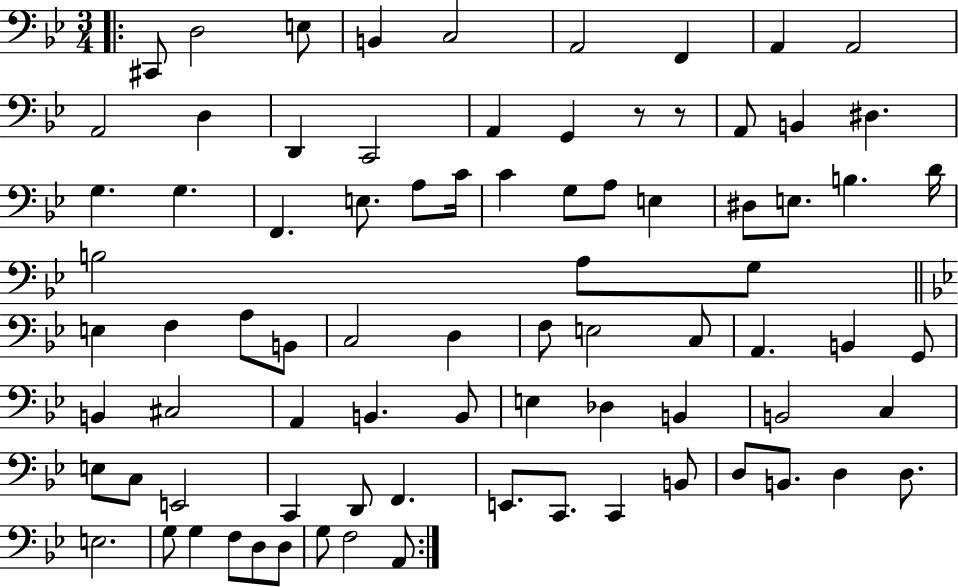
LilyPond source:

{
  \clef bass
  \numericTimeSignature
  \time 3/4
  \key bes \major
  \repeat volta 2 { \bar ".|:" cis,8 d2 e8 | b,4 c2 | a,2 f,4 | a,4 a,2 | \break a,2 d4 | d,4 c,2 | a,4 g,4 r8 r8 | a,8 b,4 dis4. | \break g4. g4. | f,4. e8. a8 c'16 | c'4 g8 a8 e4 | dis8 e8. b4. d'16 | \break b2 a8 g8 | \bar "||" \break \key g \minor e4 f4 a8 b,8 | c2 d4 | f8 e2 c8 | a,4. b,4 g,8 | \break b,4 cis2 | a,4 b,4. b,8 | e4 des4 b,4 | b,2 c4 | \break e8 c8 e,2 | c,4 d,8 f,4. | e,8. c,8. c,4 b,8 | d8 b,8. d4 d8. | \break e2. | g8 g4 f8 d8 d8 | g8 f2 a,8 | }
}